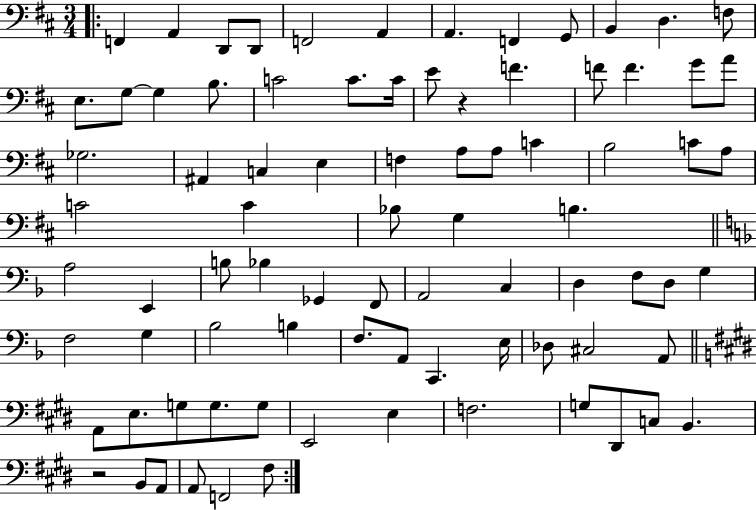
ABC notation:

X:1
T:
M:3/4
L:1/8
K:D clef=bass
|: =F,,2 A,,2 D,, D,, | =F,,4 A,,2 | A,,3 =F,,2 G,, | B,,2 D,3 =F, |
E,3/2 G,- G,2 B,3/2 | =C4 =C3/2 =C/2 | E z2 =F3 | =F =F3 G A |
_G,6 | ^A,,2 =C,2 E,2 | =F,2 A, A, =C2 | B,4 =C A, |
=C4 =C2 | _B, G,2 =B,3 ||
K:F clef=bass
A,4 E,,2 | =B, _B,2 _G,,2 F,, | A,,4 C,2 | D,2 F, D, G,2 |
F,4 G,2 | B,4 =B,2 | F,3/2 A,, C,,3 E,/2 | _D, ^C,4 A,, ||
K:E clef=bass
A,, E,3/2 =G, =G,3/2 =G, | E,,4 E,2 | =F,6 | =G, D,, =C, B,,3 |
z4 B,, A,, | A,, =F,,4 ^F, :|